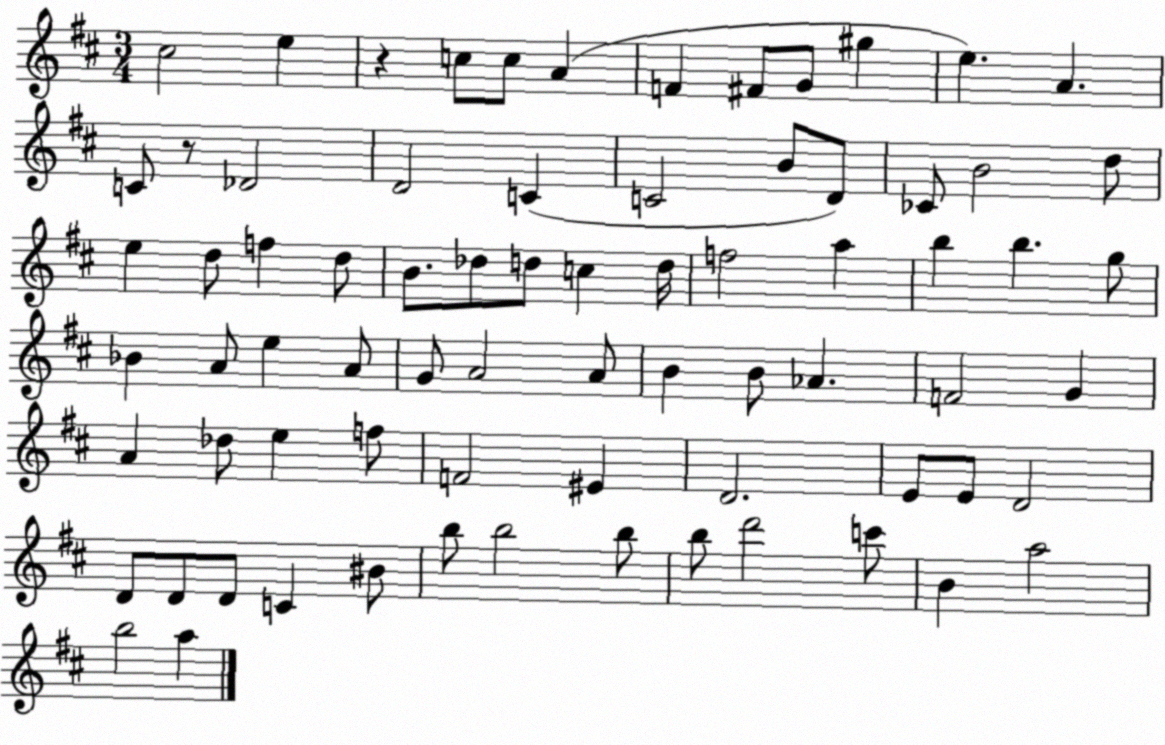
X:1
T:
M:3/4
L:1/8
K:D
c4 e2 | z2 =c =c (A2 | =F2 ^F G ^g2 | e3) A3 |
=C z _D4 | D4 (=C2 | =C4 B D) | _C B4 d |
e2 d =f2 d | B3/2 _d =d =c2 =d/2 | =f4 a2 | b2 b3 g |
_B2 A e2 A | G A4 A | B2 B _A3 | =F4 G2 |
A2 _d e2 =f | =F4 ^E2 | D6 | E E D4 |
D D D =C2 ^B | b b4 b | b d'4 =c' | B2 a4 |
b4 a2 |]